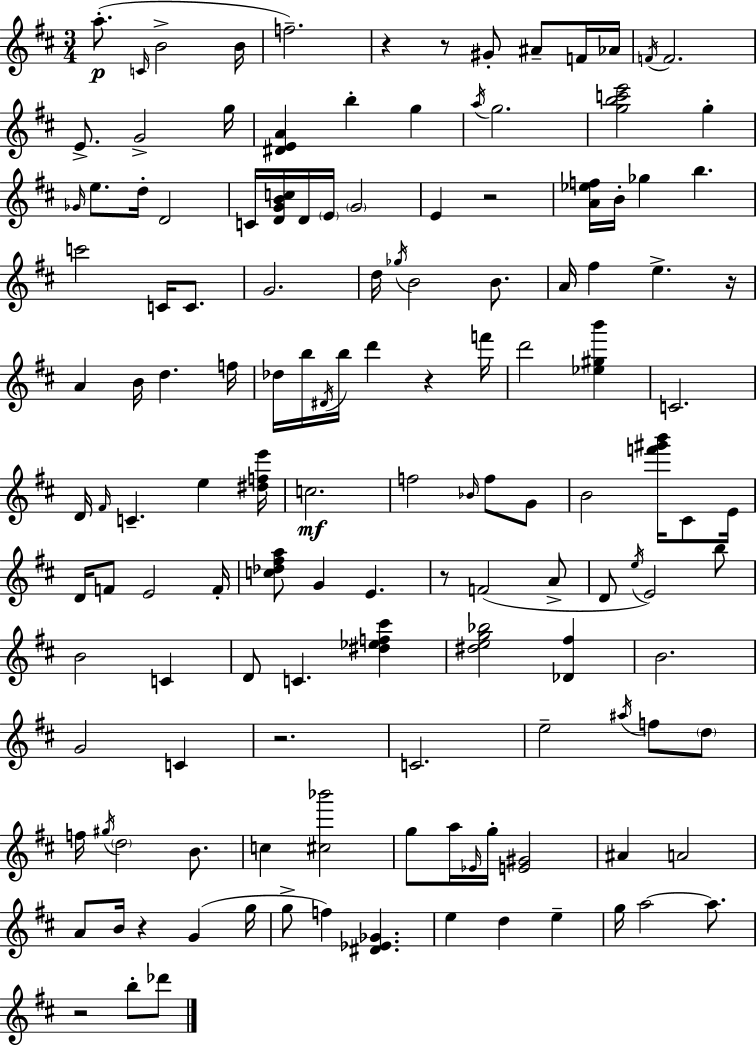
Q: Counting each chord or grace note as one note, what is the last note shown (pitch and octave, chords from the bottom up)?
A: Db6